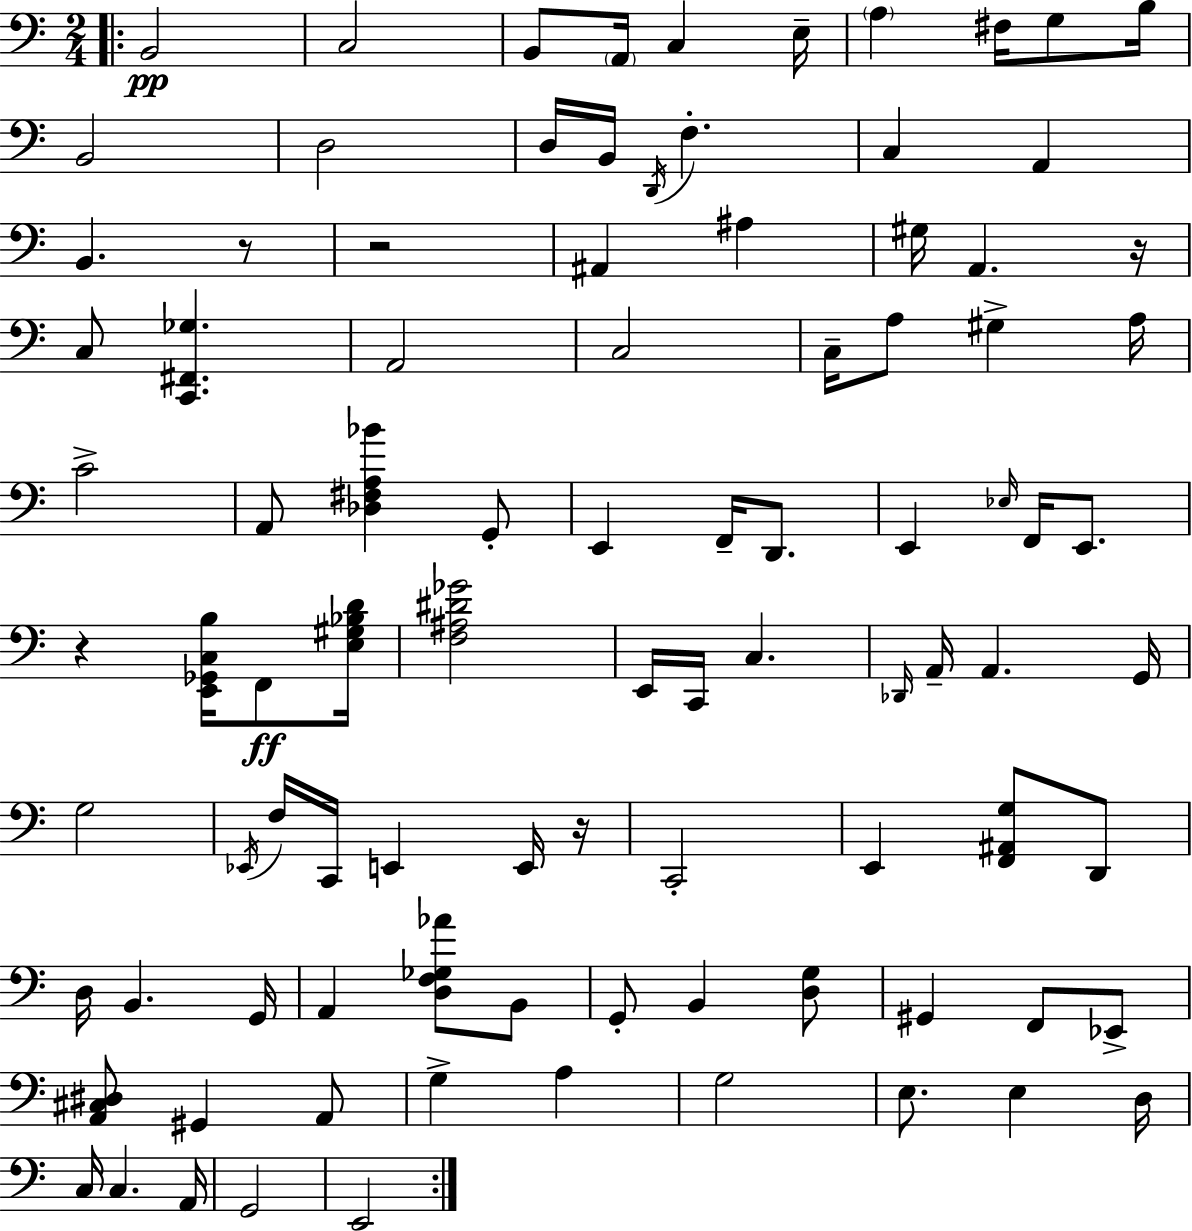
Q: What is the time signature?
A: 2/4